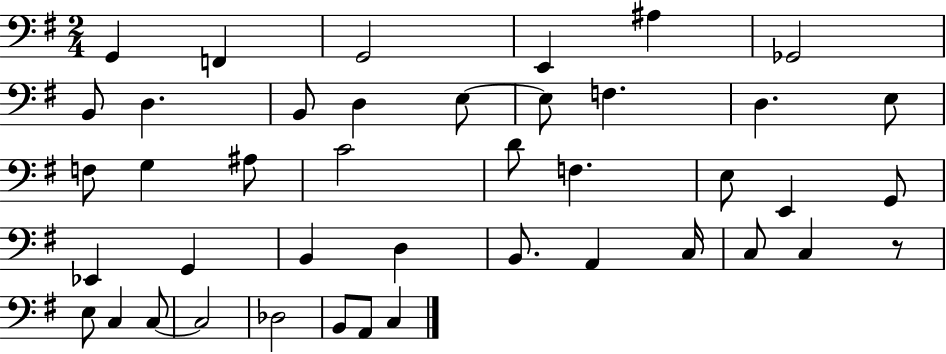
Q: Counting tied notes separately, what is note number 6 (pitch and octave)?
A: Gb2